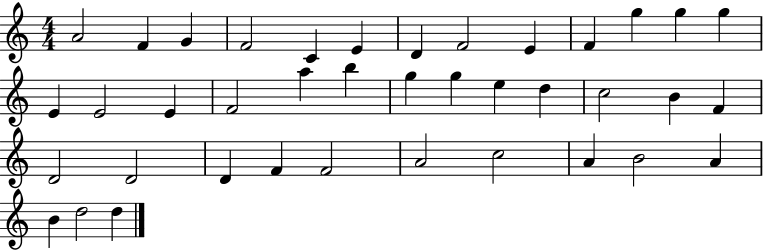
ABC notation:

X:1
T:
M:4/4
L:1/8
K:C
A4 F2 G2 | F4 C2 E2 | D2 F4 E2 | F2 g2 g2 g2 |
E2 E4 E2 | F4 a2 b2 | g2 g2 e2 d2 | c4 B2 F2 |
D4 D4 | D2 F2 F4 | A4 c4 | A2 B4 A2 |
B2 d4 d2 |]